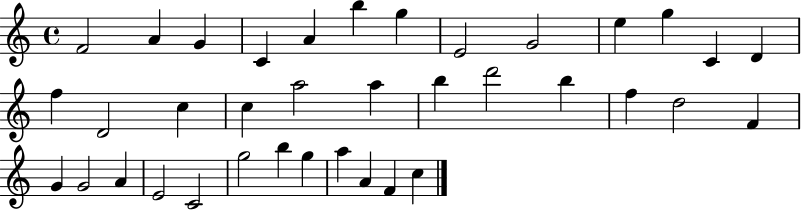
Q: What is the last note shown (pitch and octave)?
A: C5